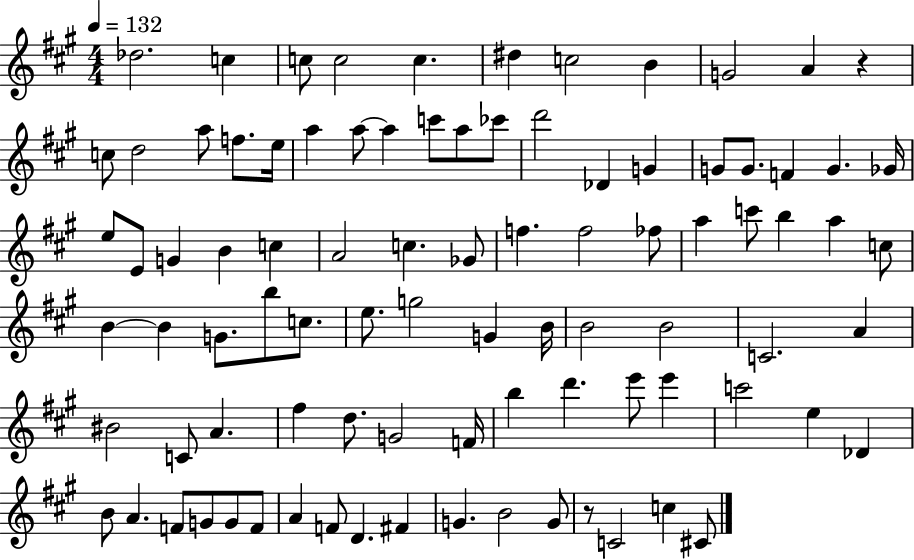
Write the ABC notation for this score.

X:1
T:
M:4/4
L:1/8
Q:1/4=132
K:A
_d6 =c2 | =c =c4 =c3 | ^d2 =c4 B2 | =G4 A2 z2 |
=c d4 a =f3/2 e/2 | a2 a- a2 =c' a _c' | d'4 _D2 =G2 | =G =G3/2 =F2 =G3 _G/2 |
e E =G2 B2 =c2 | A4 =c3 _G | =f3 =f4 _f | a2 =c' b2 a2 =c |
B2- B2 =G3/2 b =c3/2 | e3/2 =g4 =G2 B/2 | B4 B4 | =C6 A2 |
^B4 =C A3 | f2 d3/2 =G4 =F/2 | b2 d'3 e' e'2 | =c'4 e2 _D2 |
B A3 =F =G =G =F | A2 =F D3 ^F2 | =G3 B4 =G | z =C4 =c2 ^C |]